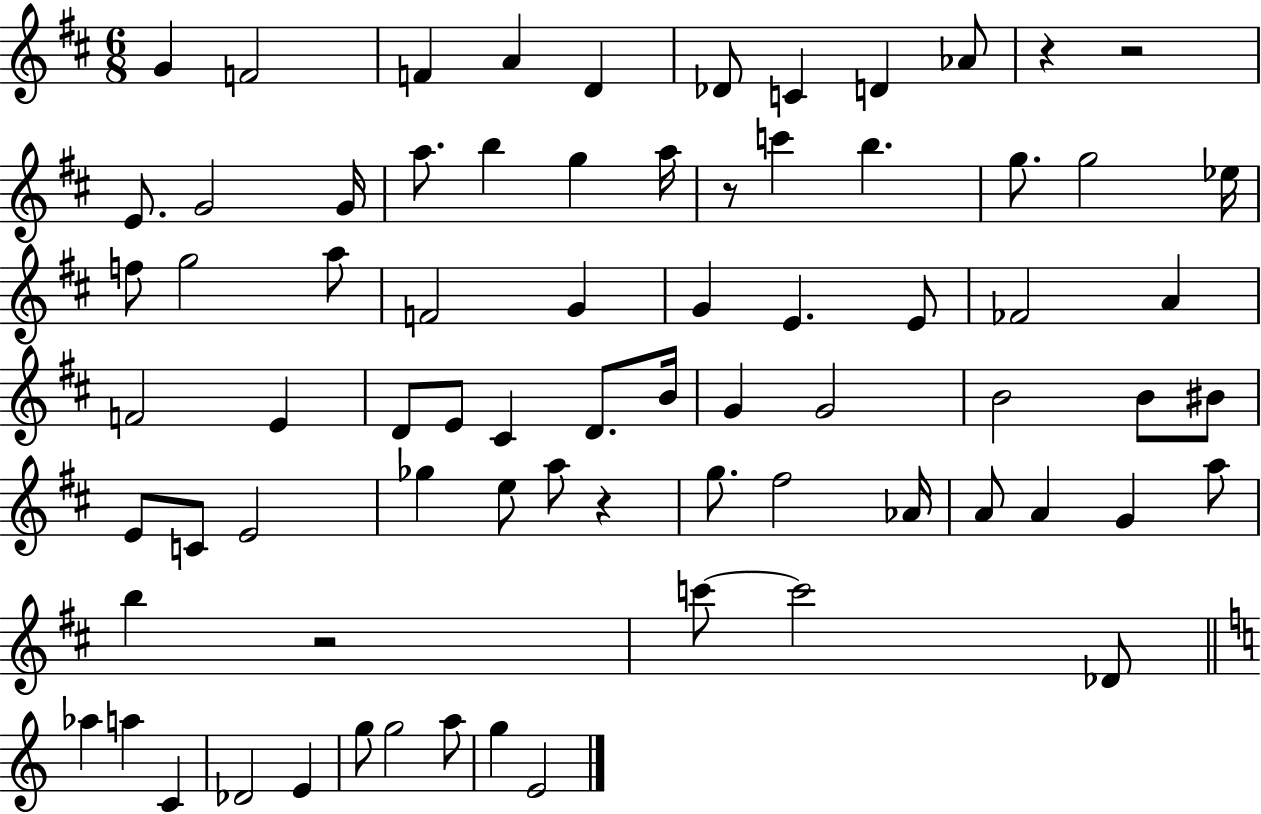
G4/q F4/h F4/q A4/q D4/q Db4/e C4/q D4/q Ab4/e R/q R/h E4/e. G4/h G4/s A5/e. B5/q G5/q A5/s R/e C6/q B5/q. G5/e. G5/h Eb5/s F5/e G5/h A5/e F4/h G4/q G4/q E4/q. E4/e Fb4/h A4/q F4/h E4/q D4/e E4/e C#4/q D4/e. B4/s G4/q G4/h B4/h B4/e B#4/e E4/e C4/e E4/h Gb5/q E5/e A5/e R/q G5/e. F#5/h Ab4/s A4/e A4/q G4/q A5/e B5/q R/h C6/e C6/h Db4/e Ab5/q A5/q C4/q Db4/h E4/q G5/e G5/h A5/e G5/q E4/h